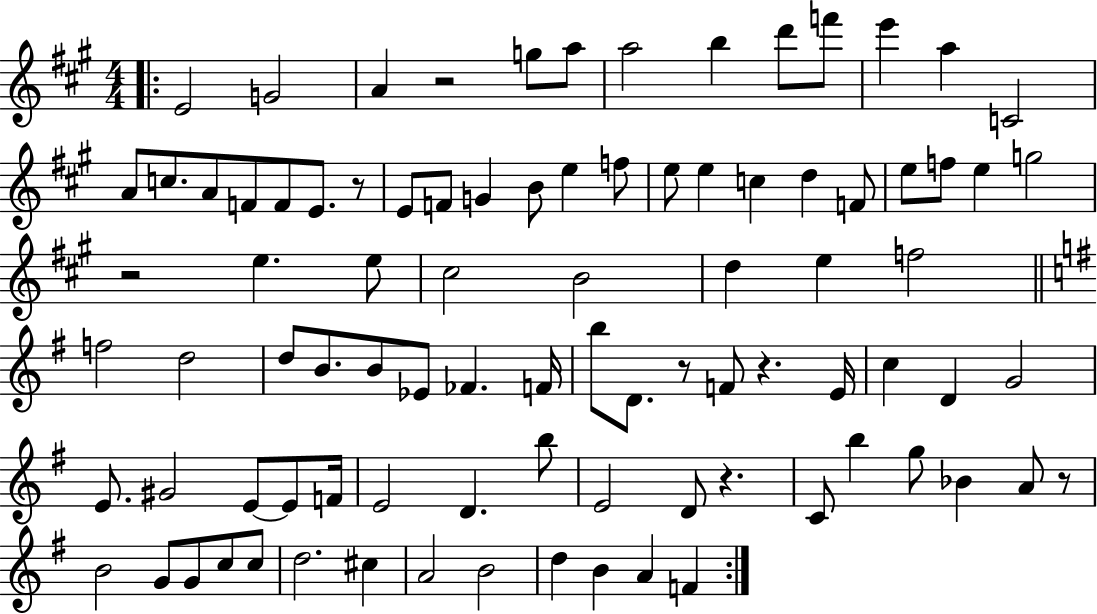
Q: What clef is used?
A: treble